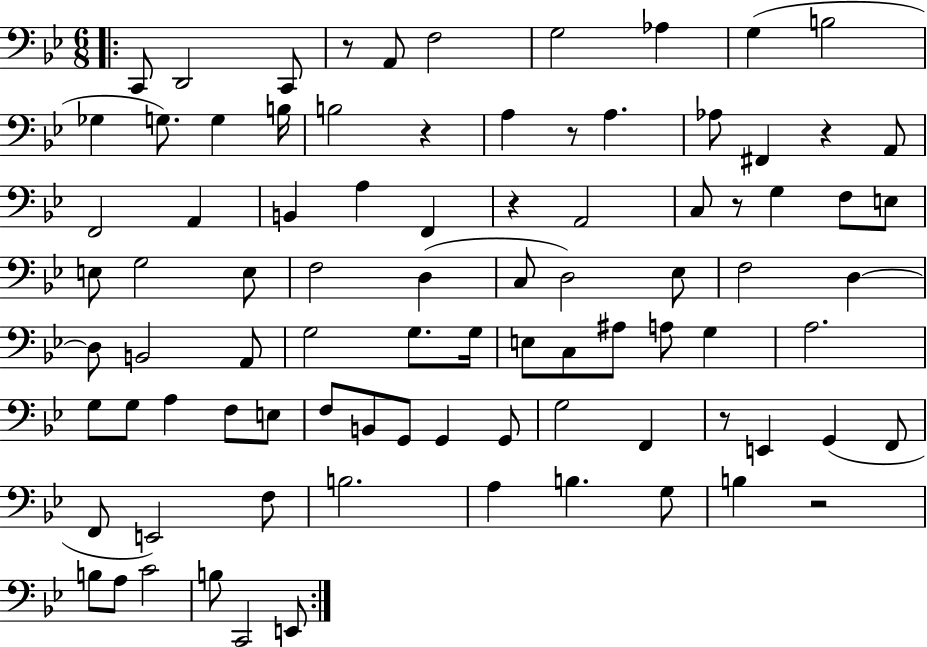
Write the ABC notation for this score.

X:1
T:
M:6/8
L:1/8
K:Bb clef=bass
|: C,, D,,4 C,, | z A,, F,4 | G,4 _A,2 | (G,2 =B,4 |
_G,2 =G,3/2) =G,2 =B,/2 | =B,4 z2 | A,2 z A,3 | _A, ^F,,2 z2 =A,, |
F,,4 A,,2 | =B,,2 A,2 F,,2 | z2 A,,4 | C, z G,2 F, =E, |
=E, G,4 =E, | F,4 (D,2 | C, D,4) E, | F,4 D,2- |
D, =B,,4 A,, | G,4 G,3/2 G,/2 | =E, C, ^A, =A, G,2 | A,6 |
G, G, A,2 F, =E, | F, =B,, G,, G,,2 G,, | G,4 F,,2 | z =E,,2 (G,,2 F,, |
F,, =E,,4) F, | =B,6 | A,2 =B,3 G, | =B,2 z4 |
=B, A, C4 | =B, C,,4 =E,, :|